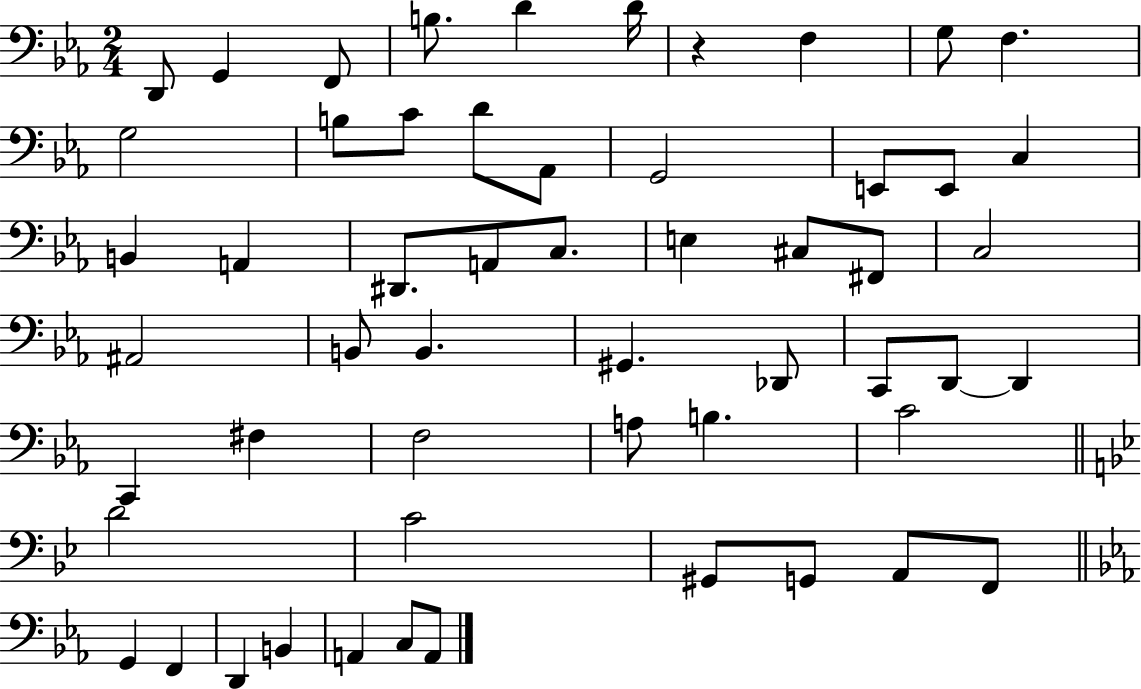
D2/e G2/q F2/e B3/e. D4/q D4/s R/q F3/q G3/e F3/q. G3/h B3/e C4/e D4/e Ab2/e G2/h E2/e E2/e C3/q B2/q A2/q D#2/e. A2/e C3/e. E3/q C#3/e F#2/e C3/h A#2/h B2/e B2/q. G#2/q. Db2/e C2/e D2/e D2/q C2/q F#3/q F3/h A3/e B3/q. C4/h D4/h C4/h G#2/e G2/e A2/e F2/e G2/q F2/q D2/q B2/q A2/q C3/e A2/e